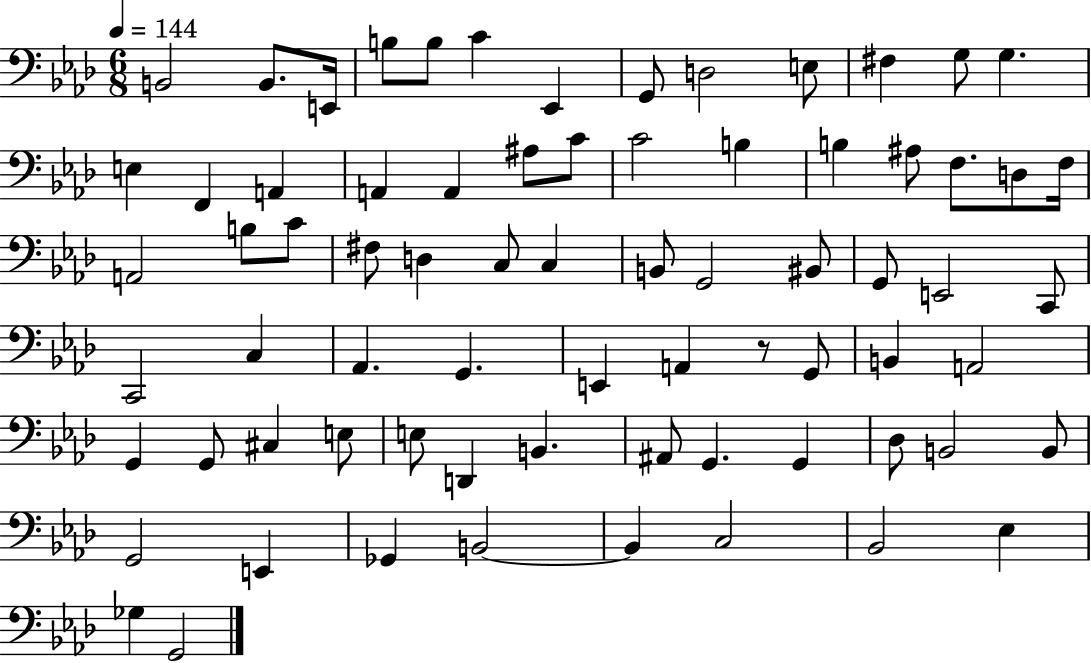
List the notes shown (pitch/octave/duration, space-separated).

B2/h B2/e. E2/s B3/e B3/e C4/q Eb2/q G2/e D3/h E3/e F#3/q G3/e G3/q. E3/q F2/q A2/q A2/q A2/q A#3/e C4/e C4/h B3/q B3/q A#3/e F3/e. D3/e F3/s A2/h B3/e C4/e F#3/e D3/q C3/e C3/q B2/e G2/h B#2/e G2/e E2/h C2/e C2/h C3/q Ab2/q. G2/q. E2/q A2/q R/e G2/e B2/q A2/h G2/q G2/e C#3/q E3/e E3/e D2/q B2/q. A#2/e G2/q. G2/q Db3/e B2/h B2/e G2/h E2/q Gb2/q B2/h B2/q C3/h Bb2/h Eb3/q Gb3/q G2/h